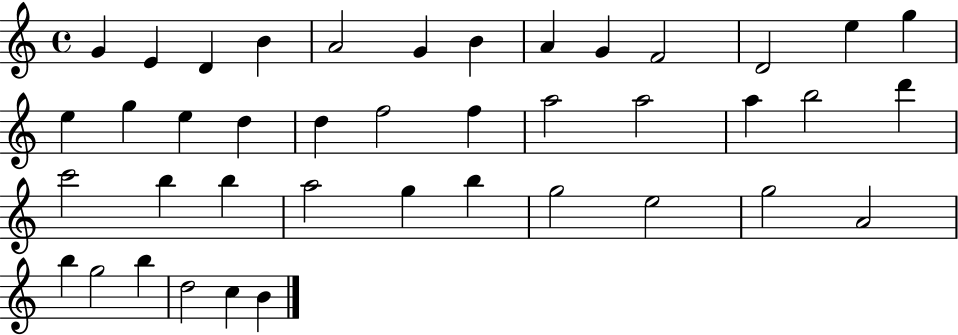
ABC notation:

X:1
T:
M:C
L:1/8
K:C
G2 E2 D2 B2 | A4 G2 B2 | A2 G2 F4 | D4 e2 g2 |
e2 g2 e2 d2 | d2 f4 f2 | a4 a4 | a2 b4 d'2 |
c'4 b2 b2 | a4 g2 b2 | g4 e4 | g4 A4 |
b2 g4 b2 | d4 c2 B2 |]